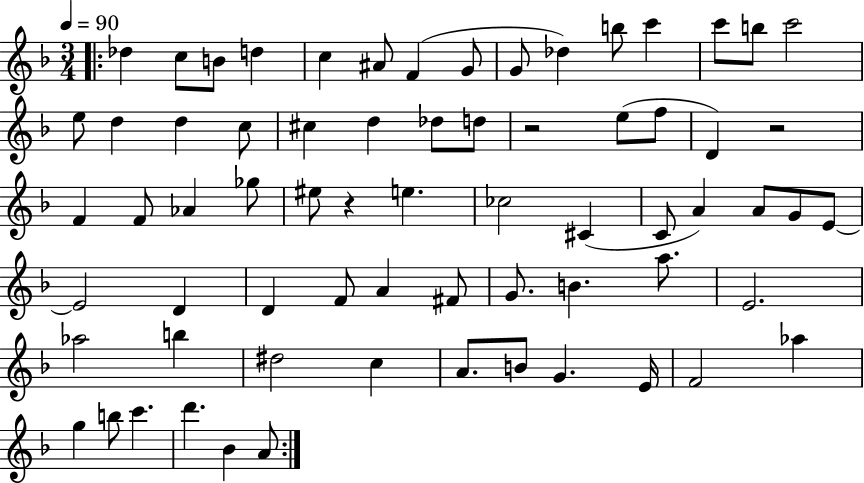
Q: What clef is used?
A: treble